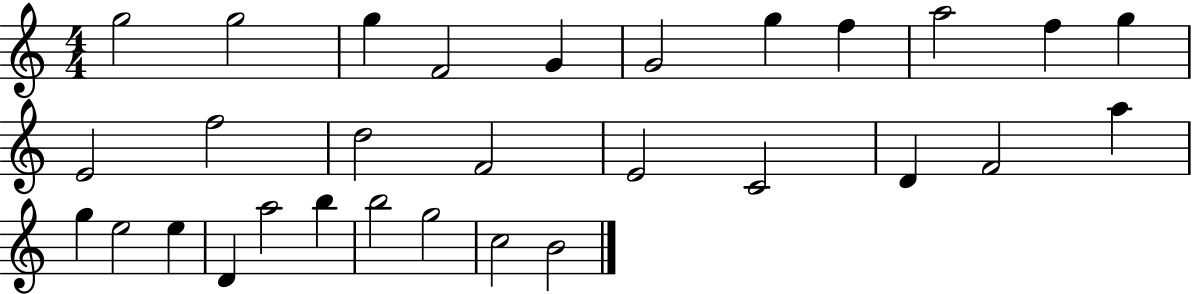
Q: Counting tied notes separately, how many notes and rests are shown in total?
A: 30